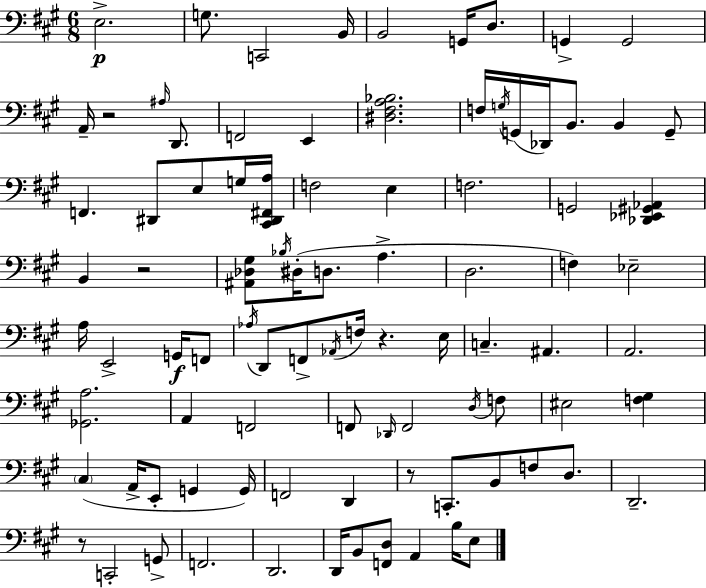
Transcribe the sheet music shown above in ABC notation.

X:1
T:
M:6/8
L:1/8
K:A clef=bass
!p!!accent!E,6 | =G,3/2 =C,,4 B,,/2 | B,,4 =G,,/2 D,3/2 | !accent!=G,,2 =G,,4 |
!tenuto!A,,/2 z4 {^A,/2} D,,3/2 | =F,,4 E,,2 | [^D,F,A,_B,]6 | =F,/2 {/=G,/2} (=G,,/2 _D,,/2) B,,3/2 B,,2 !tenuto!=G,, |
=F,,3 ^D,, E, =G,/2 [C,,^D,,^F,,A,]/2 | =F,4 E,2 | =F,6 | =G,,4 [_D,,_E,,^G,,_A,,]2 |
B,,2 z4 | [^A,,_D,G,] {/_B,/2} (.^D,/2 =D,3/2 !accent!=A,3 | D,6 | =F,2) !tenuto!_E,4 |
A,/2 !accent!E,,4 !f!=G,,/2 =F,, | {/_A,/2} D,, !accent!=F,, {/_A,,/2} =F,/2 z3 E,/2 | !tenuto!=C,3 ^A,,3 | A,,6 |
[_G,,A,]6 | A,,2 =F,,4 | =F,, {_D,,/2} =F,,4 {/=D,/2} =F, | ^E,4 [=F,G,]2 |
(C,2 !accent!A,,/2 .E,, =G,,2 =G,,/2) | =F,,4 D,,2 | z .=C,,3/2 B,, =F, D,3/2 | !tenuto!D,,6 |
z .=C,,4 !accent!=G,, | =F,,6 | D,,6 | D,,/2 B,, [=F,,D,] A,,2 B,/2 E, |]